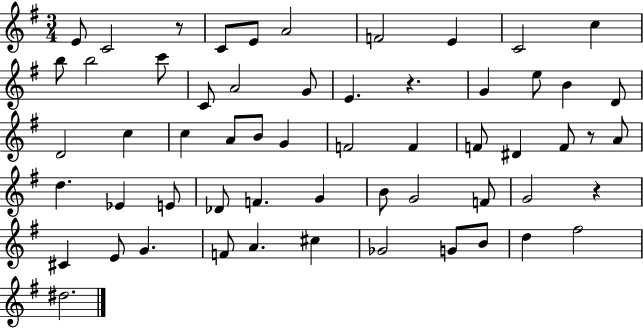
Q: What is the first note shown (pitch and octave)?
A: E4